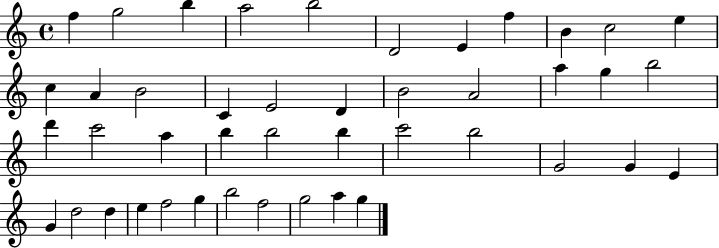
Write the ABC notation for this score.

X:1
T:
M:C
L:1/8
K:C
f2 g4 b2 | a4 b4 | D4 E2 f2 | B2 c4 e2 |
c2 A2 B4 | C2 E4 D2 | B4 A4 | a2 g2 b4 |
d'2 c'4 a2 | b2 b4 b2 | c'4 b4 | G4 G2 E2 |
G2 d4 d2 | e2 f4 g2 | b4 f4 | g4 a2 g2 |]